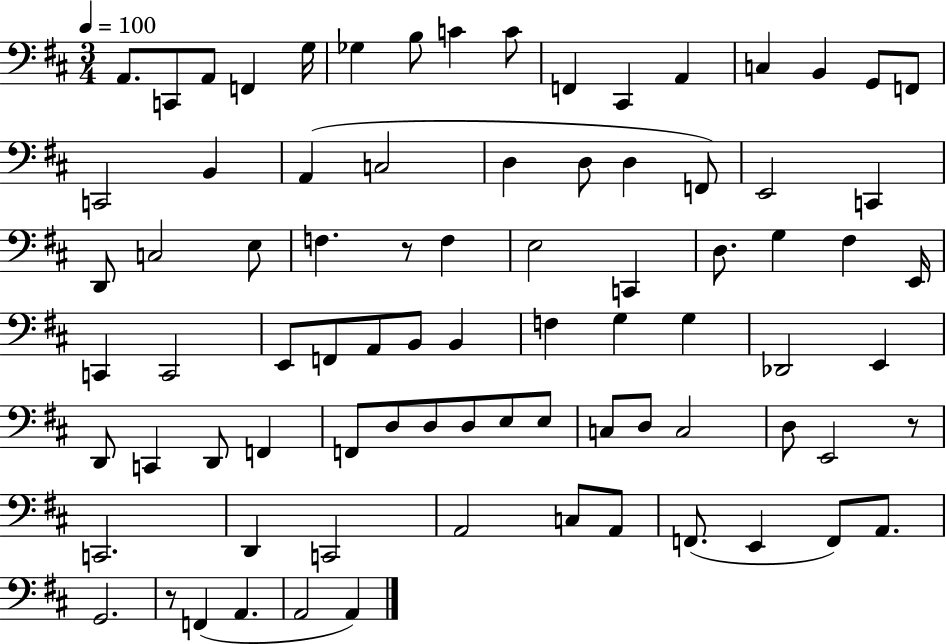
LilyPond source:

{
  \clef bass
  \numericTimeSignature
  \time 3/4
  \key d \major
  \tempo 4 = 100
  a,8. c,8 a,8 f,4 g16 | ges4 b8 c'4 c'8 | f,4 cis,4 a,4 | c4 b,4 g,8 f,8 | \break c,2 b,4 | a,4( c2 | d4 d8 d4 f,8) | e,2 c,4 | \break d,8 c2 e8 | f4. r8 f4 | e2 c,4 | d8. g4 fis4 e,16 | \break c,4 c,2 | e,8 f,8 a,8 b,8 b,4 | f4 g4 g4 | des,2 e,4 | \break d,8 c,4 d,8 f,4 | f,8 d8 d8 d8 e8 e8 | c8 d8 c2 | d8 e,2 r8 | \break c,2. | d,4 c,2 | a,2 c8 a,8 | f,8.( e,4 f,8) a,8. | \break g,2. | r8 f,4( a,4. | a,2 a,4) | \bar "|."
}